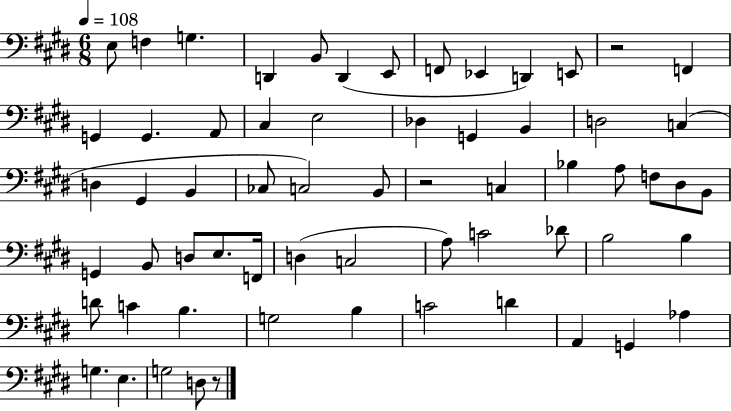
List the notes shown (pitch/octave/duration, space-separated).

E3/e F3/q G3/q. D2/q B2/e D2/q E2/e F2/e Eb2/q D2/q E2/e R/h F2/q G2/q G2/q. A2/e C#3/q E3/h Db3/q G2/q B2/q D3/h C3/q D3/q G#2/q B2/q Cb3/e C3/h B2/e R/h C3/q Bb3/q A3/e F3/e D#3/e B2/e G2/q B2/e D3/e E3/e. F2/s D3/q C3/h A3/e C4/h Db4/e B3/h B3/q D4/e C4/q B3/q. G3/h B3/q C4/h D4/q A2/q G2/q Ab3/q G3/q. E3/q. G3/h D3/e R/e